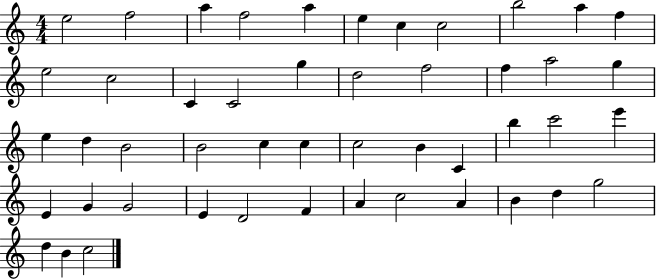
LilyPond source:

{
  \clef treble
  \numericTimeSignature
  \time 4/4
  \key c \major
  e''2 f''2 | a''4 f''2 a''4 | e''4 c''4 c''2 | b''2 a''4 f''4 | \break e''2 c''2 | c'4 c'2 g''4 | d''2 f''2 | f''4 a''2 g''4 | \break e''4 d''4 b'2 | b'2 c''4 c''4 | c''2 b'4 c'4 | b''4 c'''2 e'''4 | \break e'4 g'4 g'2 | e'4 d'2 f'4 | a'4 c''2 a'4 | b'4 d''4 g''2 | \break d''4 b'4 c''2 | \bar "|."
}